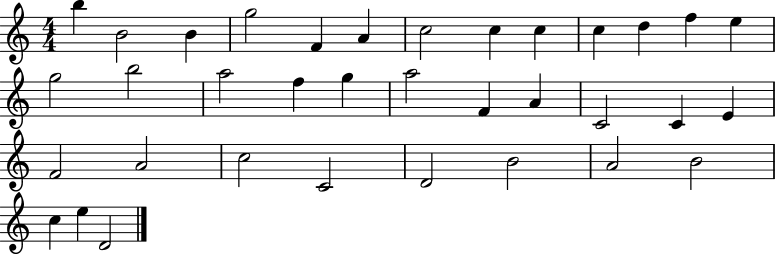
B5/q B4/h B4/q G5/h F4/q A4/q C5/h C5/q C5/q C5/q D5/q F5/q E5/q G5/h B5/h A5/h F5/q G5/q A5/h F4/q A4/q C4/h C4/q E4/q F4/h A4/h C5/h C4/h D4/h B4/h A4/h B4/h C5/q E5/q D4/h